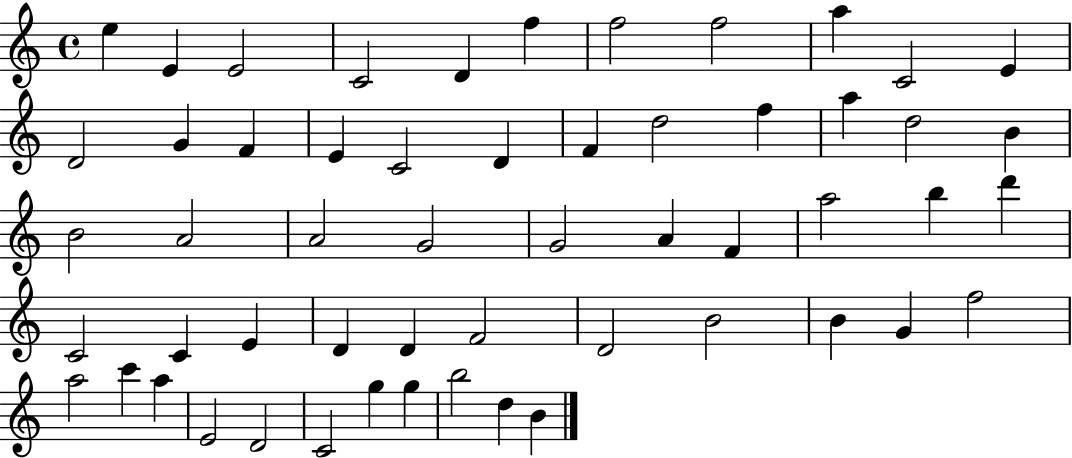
{
  \clef treble
  \time 4/4
  \defaultTimeSignature
  \key c \major
  e''4 e'4 e'2 | c'2 d'4 f''4 | f''2 f''2 | a''4 c'2 e'4 | \break d'2 g'4 f'4 | e'4 c'2 d'4 | f'4 d''2 f''4 | a''4 d''2 b'4 | \break b'2 a'2 | a'2 g'2 | g'2 a'4 f'4 | a''2 b''4 d'''4 | \break c'2 c'4 e'4 | d'4 d'4 f'2 | d'2 b'2 | b'4 g'4 f''2 | \break a''2 c'''4 a''4 | e'2 d'2 | c'2 g''4 g''4 | b''2 d''4 b'4 | \break \bar "|."
}